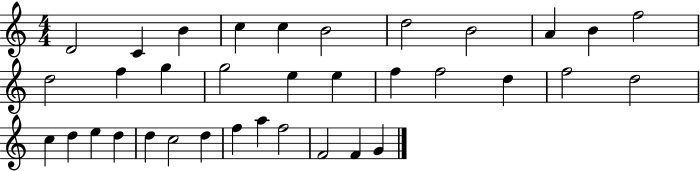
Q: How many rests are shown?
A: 0